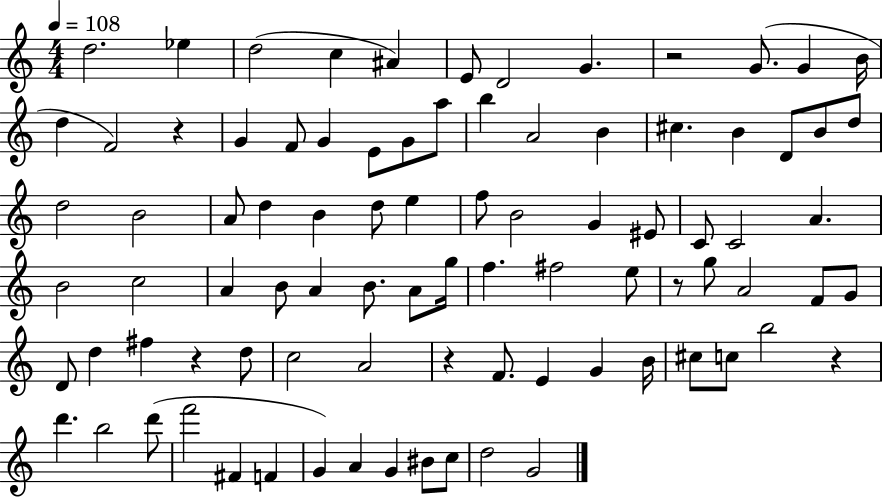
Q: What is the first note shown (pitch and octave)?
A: D5